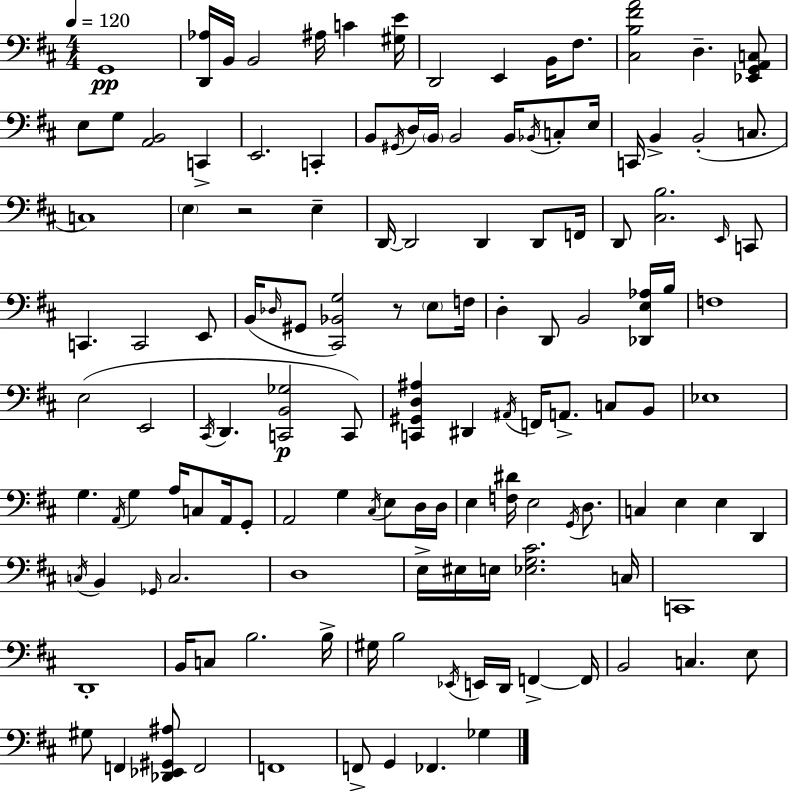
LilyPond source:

{
  \clef bass
  \numericTimeSignature
  \time 4/4
  \key d \major
  \tempo 4 = 120
  g,1\pp | <d, aes>16 b,16 b,2 ais16 c'4 <gis e'>16 | d,2 e,4 b,16 fis8. | <cis b fis' a'>2 d4.-- <ees, g, a, c>8 | \break e8 g8 <a, b,>2 c,4-> | e,2. c,4-. | b,8 \acciaccatura { gis,16 } d16 \parenthesize b,16 b,2 b,16 \acciaccatura { bes,16 } c8-. e16 | c,16 b,4-> b,2-.( c8. | \break c1) | \parenthesize e4 r2 e4-- | d,16~ d,2 d,4 d,8 f,16 | d,8 <cis b>2. \grace { e,16 } c,8 | \break c,4. c,2 e,8 | b,16( \grace { des16 } gis,8 <cis, bes, g>2) r8 \parenthesize e8 f16 | d4-. d,8 b,2 <des, e aes>16 b16 | f1 | \break e2( e,2 | \acciaccatura { cis,16 } d,4. <c, b, ges>2\p c,8) | <c, gis, d ais>4 dis,4 \acciaccatura { ais,16 } f,16 a,8.-> c8 b,8 | ees1 | \break g4. \acciaccatura { a,16 } g4 a16 c8 a,16 g,8-. | a,2 g4 \acciaccatura { cis16 } e8 d16 d16 | e4 <f dis'>16 e2 \acciaccatura { g,16 } d8. | c4 e4 e4 d,4 | \break \acciaccatura { c16 } b,4 \grace { ges,16 } c2. | d1 | e16-> eis16 e16 <ees g cis'>2. c16 | c,1 | \break d,1-. | b,16 c8 b2. b16-> | gis16 b2 \acciaccatura { ees,16 } e,16 d,16 f,4->~ f,16 | b,2 c4. e8 | \break gis8 f,4 <des, ees, gis, ais>8 f,2 | f,1 | f,8-> g,4 fes,4. ges4 | \bar "|."
}